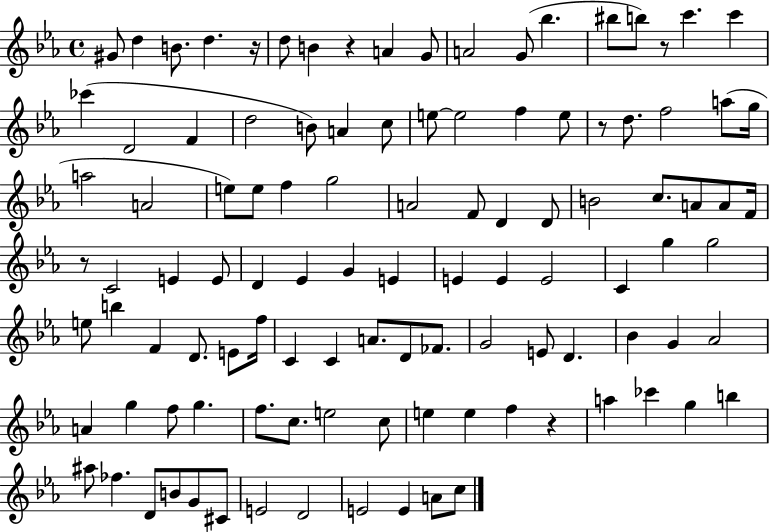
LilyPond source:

{
  \clef treble
  \time 4/4
  \defaultTimeSignature
  \key ees \major
  gis'8 d''4 b'8. d''4. r16 | d''8 b'4 r4 a'4 g'8 | a'2 g'8( bes''4. | bis''8 b''8) r8 c'''4. c'''4 | \break ces'''4( d'2 f'4 | d''2 b'8) a'4 c''8 | e''8~ e''2 f''4 e''8 | r8 d''8. f''2 a''8( g''16 | \break a''2 a'2 | e''8) e''8 f''4 g''2 | a'2 f'8 d'4 d'8 | b'2 c''8. a'8 a'8 f'16 | \break r8 c'2 e'4 e'8 | d'4 ees'4 g'4 e'4 | e'4 e'4 e'2 | c'4 g''4 g''2 | \break e''8 b''4 f'4 d'8. e'8 f''16 | c'4 c'4 a'8. d'8 fes'8. | g'2 e'8 d'4. | bes'4 g'4 aes'2 | \break a'4 g''4 f''8 g''4. | f''8. c''8. e''2 c''8 | e''4 e''4 f''4 r4 | a''4 ces'''4 g''4 b''4 | \break ais''8 fes''4. d'8 b'8 g'8 cis'8 | e'2 d'2 | e'2 e'4 a'8 c''8 | \bar "|."
}